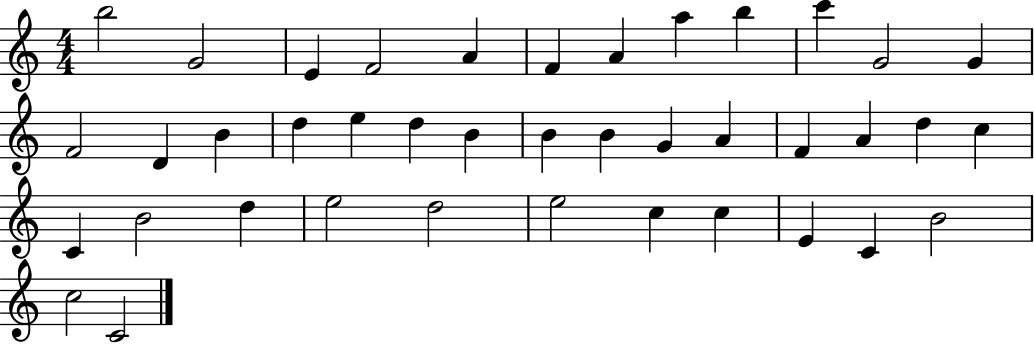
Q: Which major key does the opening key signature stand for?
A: C major